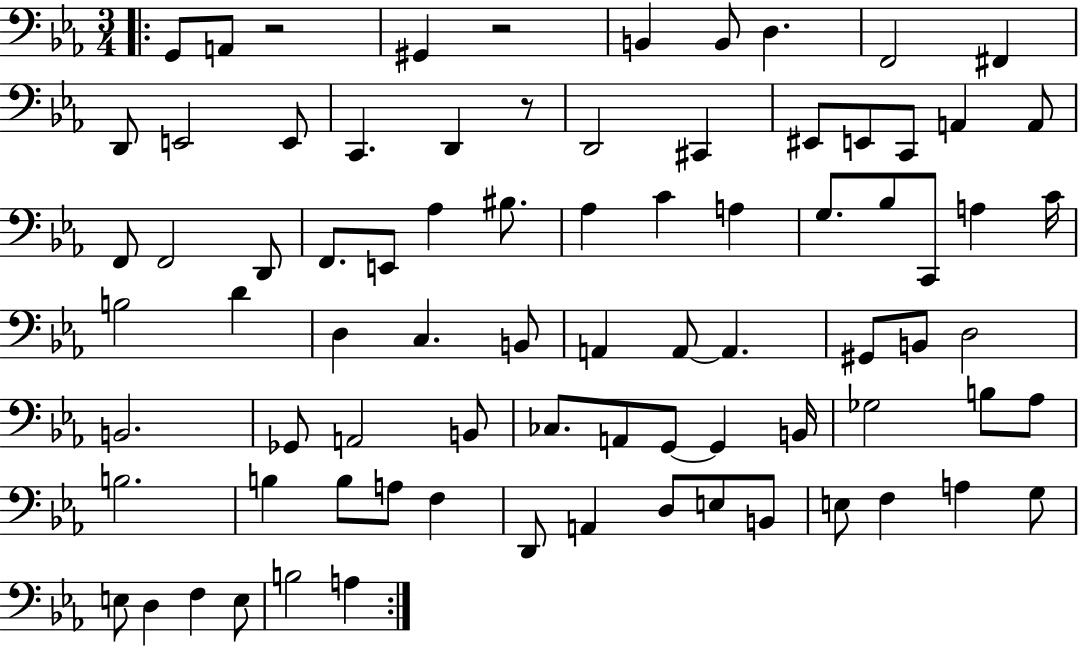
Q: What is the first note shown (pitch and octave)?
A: G2